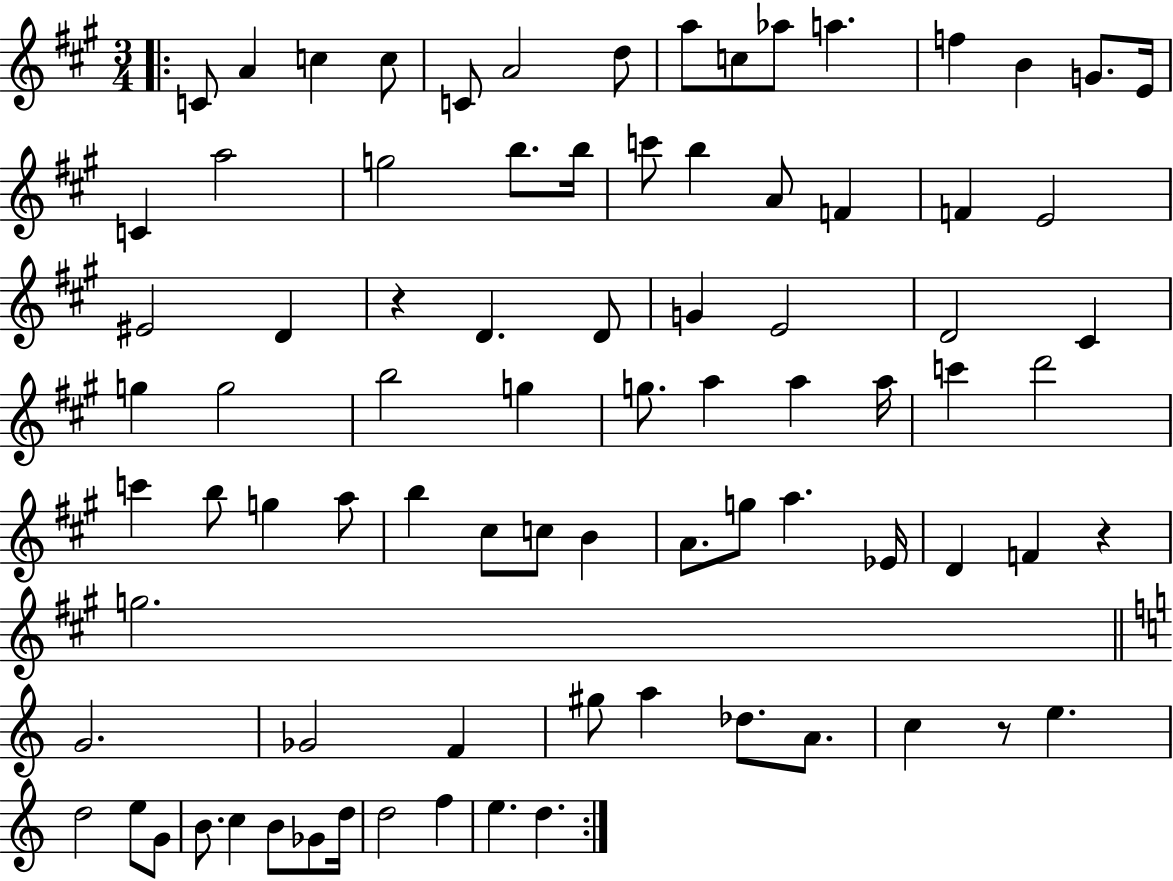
{
  \clef treble
  \numericTimeSignature
  \time 3/4
  \key a \major
  \repeat volta 2 { \bar ".|:" c'8 a'4 c''4 c''8 | c'8 a'2 d''8 | a''8 c''8 aes''8 a''4. | f''4 b'4 g'8. e'16 | \break c'4 a''2 | g''2 b''8. b''16 | c'''8 b''4 a'8 f'4 | f'4 e'2 | \break eis'2 d'4 | r4 d'4. d'8 | g'4 e'2 | d'2 cis'4 | \break g''4 g''2 | b''2 g''4 | g''8. a''4 a''4 a''16 | c'''4 d'''2 | \break c'''4 b''8 g''4 a''8 | b''4 cis''8 c''8 b'4 | a'8. g''8 a''4. ees'16 | d'4 f'4 r4 | \break g''2. | \bar "||" \break \key a \minor g'2. | ges'2 f'4 | gis''8 a''4 des''8. a'8. | c''4 r8 e''4. | \break d''2 e''8 g'8 | b'8. c''4 b'8 ges'8 d''16 | d''2 f''4 | e''4. d''4. | \break }
}